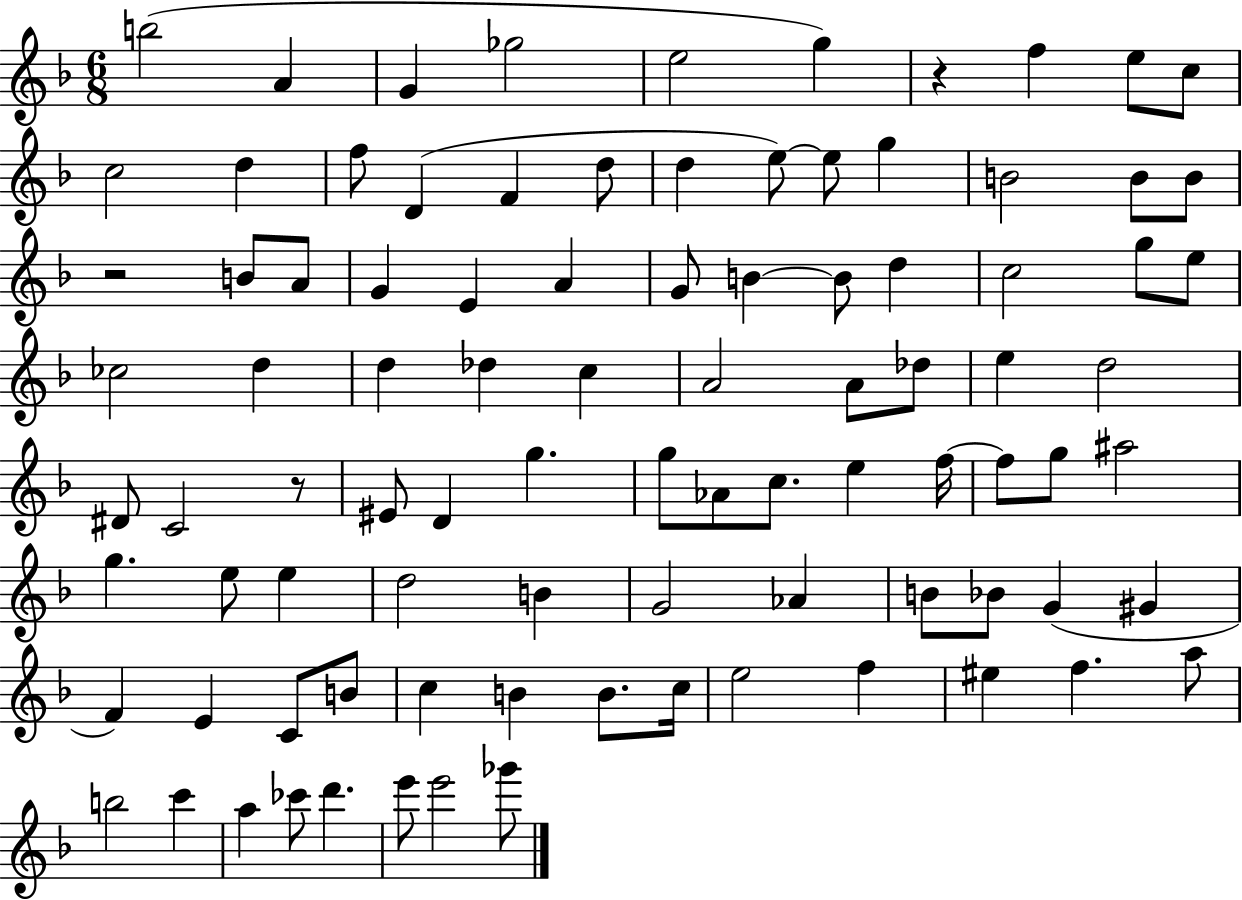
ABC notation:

X:1
T:
M:6/8
L:1/8
K:F
(=b4 A2 | G2 _g4 | e4 g2) | z2 f2 e c |
c4 d2 | f (D2 F2 d | d2 e-) e g2 | =B4 =B =B |
z4 =B A | G2 E2 A2 | G =B2- =B d2 | c4 g e |
_c4 d2 | d2 _d2 c2 | A4 A _d | e2 d4 |
^D C4 z | ^E D2 g3 | g _A c3/2 e2 f/2- | f g ^a4 |
g3 e e2 | d4 =B2 | G4 _A2 | =B _B (G2 ^G2 |
F2) E2 C =B | c2 =B2 =B3/2 c/2 | e4 f2 | ^e2 f3 a |
=b4 c'2 | a2 _c' d'3 | e' e'4 _g' |]